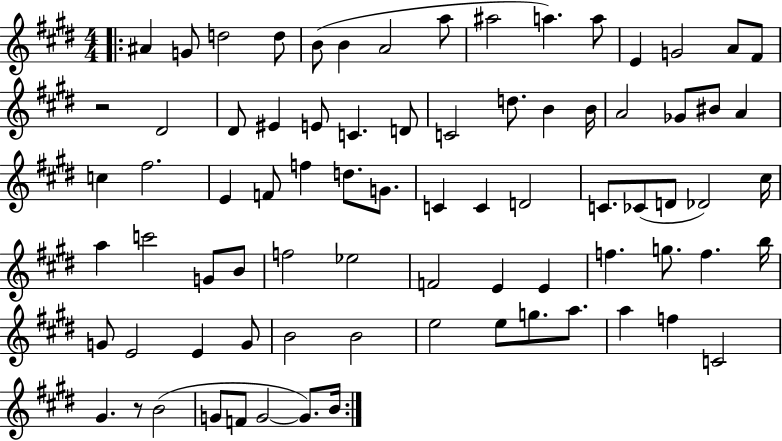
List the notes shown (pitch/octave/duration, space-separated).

A#4/q G4/e D5/h D5/e B4/e B4/q A4/h A5/e A#5/h A5/q. A5/e E4/q G4/h A4/e F#4/e R/h D#4/h D#4/e E#4/q E4/e C4/q. D4/e C4/h D5/e. B4/q B4/s A4/h Gb4/e B#4/e A4/q C5/q F#5/h. E4/q F4/e F5/q D5/e. G4/e. C4/q C4/q D4/h C4/e. Cb4/e D4/e Db4/h C#5/s A5/q C6/h G4/e B4/e F5/h Eb5/h F4/h E4/q E4/q F5/q. G5/e. F5/q. B5/s G4/e E4/h E4/q G4/e B4/h B4/h E5/h E5/e G5/e. A5/e. A5/q F5/q C4/h G#4/q. R/e B4/h G4/e F4/e G4/h G4/e. B4/s